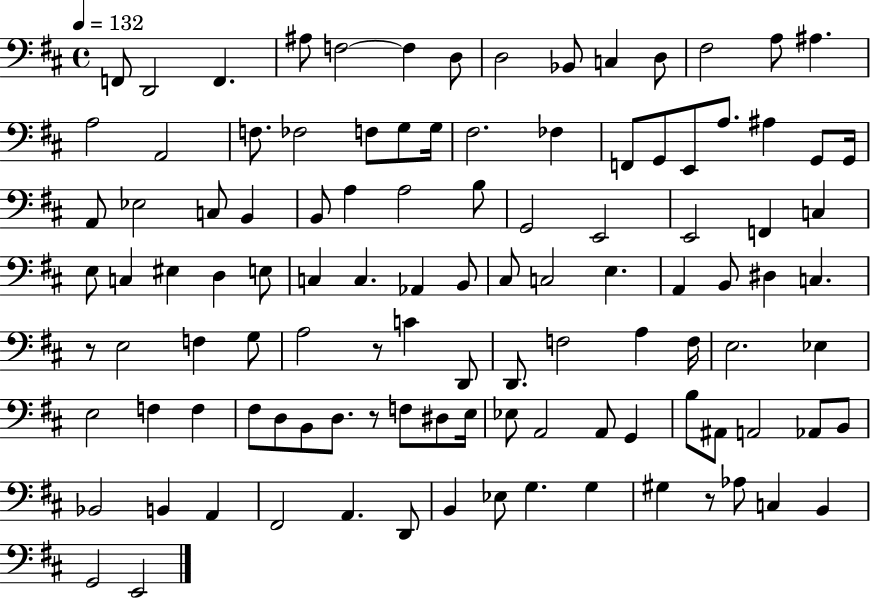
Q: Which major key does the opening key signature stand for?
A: D major